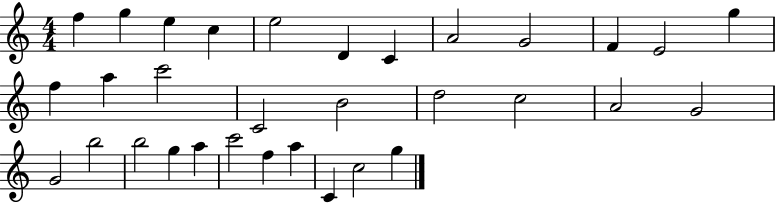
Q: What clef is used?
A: treble